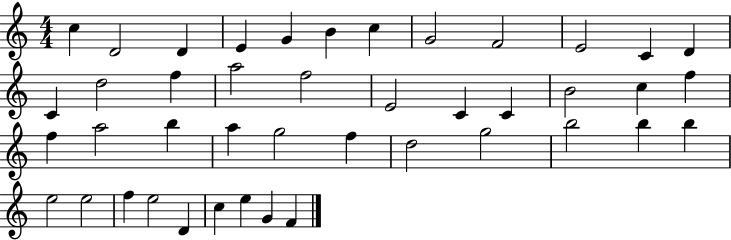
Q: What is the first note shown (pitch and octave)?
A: C5